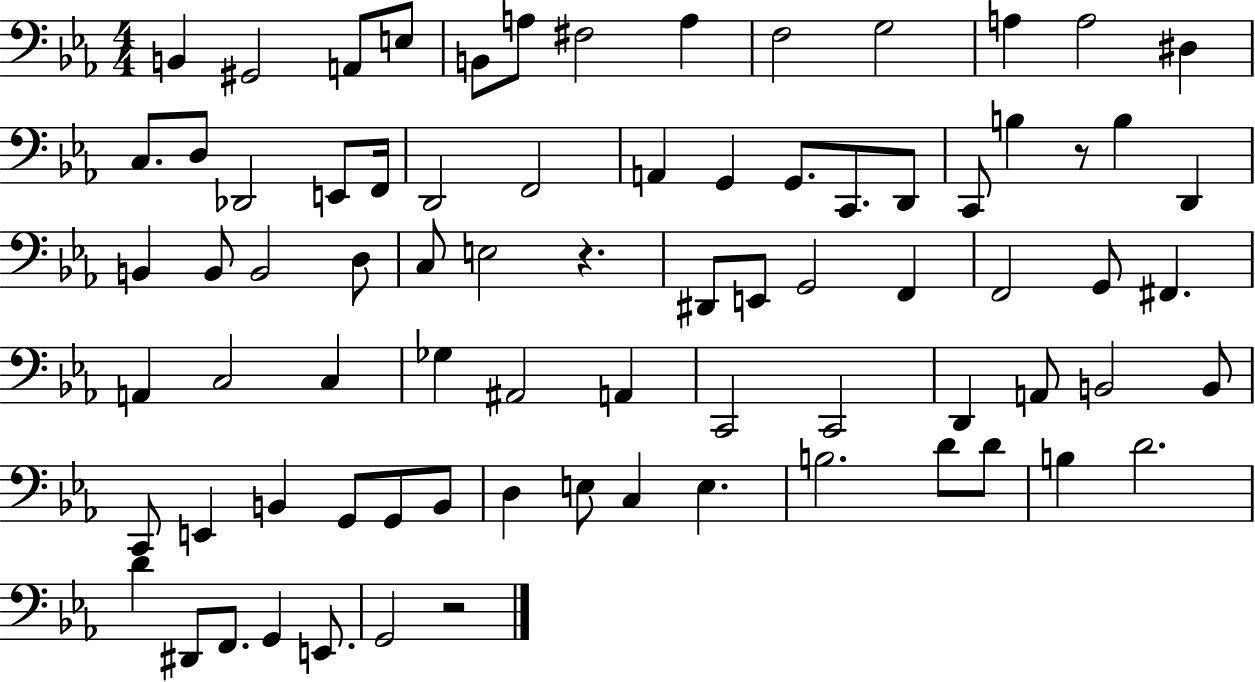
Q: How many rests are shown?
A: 3